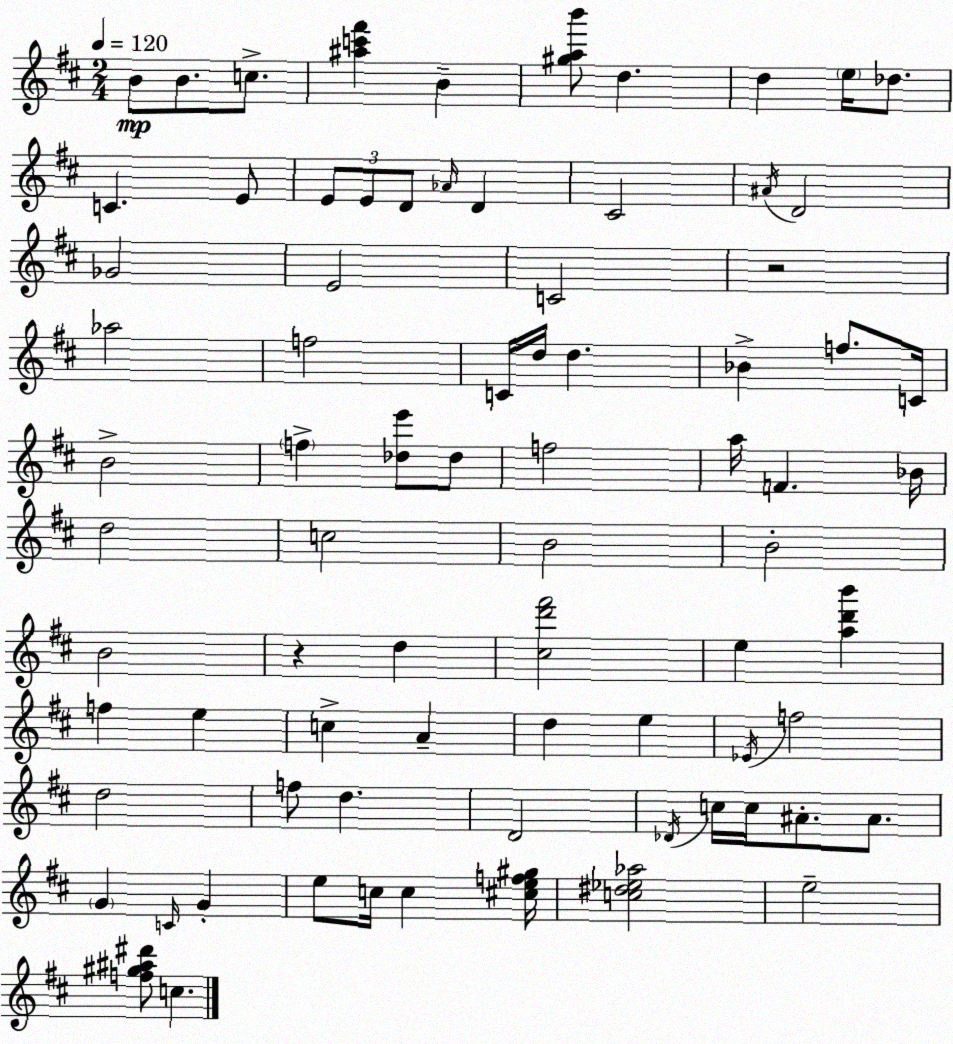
X:1
T:
M:2/4
L:1/8
Q:1/4=120
K:D
!mp!B B3/2 !accent!=c3/2 | [^a=c'f']2 !tenuto!B2 | [^gab'] d3 | d2 e/2 _d3/2 |
=C3 E | (3E E D {_A/2} D2 | C4 | {/^A/2} D4 |
_G4 | E4 | =C4 | z4 |
_a4 | =f4 | =C/2 d/2 d3 | !accent!_B2 =f3/2 =C/2 |
!accent!B4 | !accent!=f2 [_de'] _d | =f4 | a/2 =F3 _B/2 |
d4 | =c4 | B4 | .B4 |
B4 | z2 d2 | [cd'f']4 | e2 [ad'b']2 |
=f2 e2 | !accent!=c2 !tenuto!A2 | d2 e2 | {/_E/2} =f4 |
d4 | =f d3 | D4 | {/_D/2} =c/2 =c/2 .^A3/2 ^A3/2 |
G2 {=C/2} .G2 | e =c/2 =c2 [^ce=f^g]/2 | [=c^d_e_a]4 | !tenuto!e4 |
[=f^g^a^d'] =c3 |]